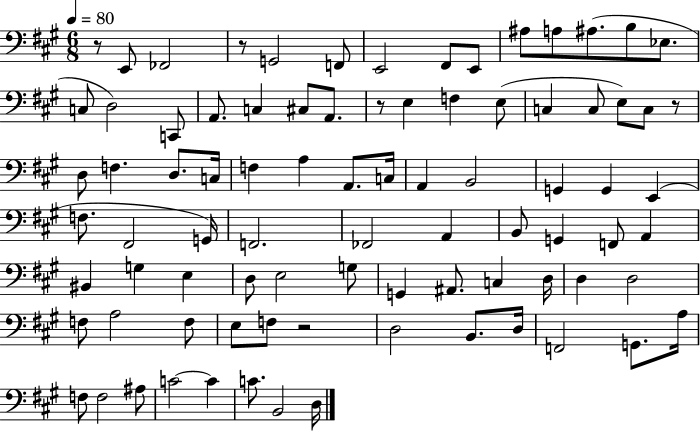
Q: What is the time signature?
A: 6/8